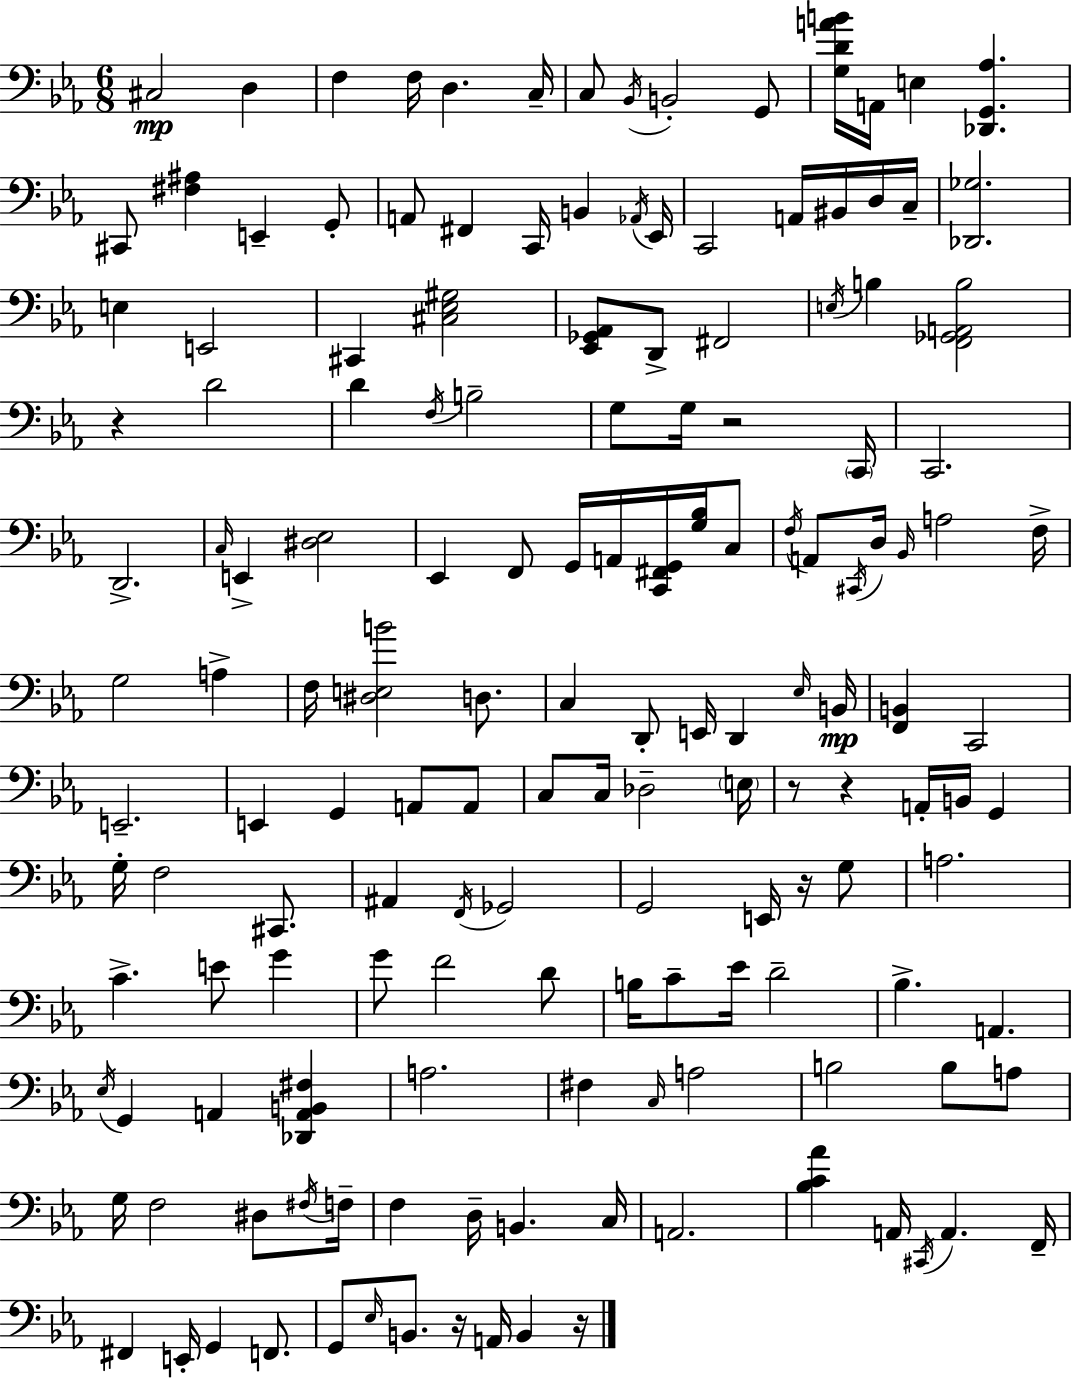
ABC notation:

X:1
T:
M:6/8
L:1/8
K:Cm clef=bass
!mp!^C,4 D,2 | F,2 F,/2 D,3 !tenuto!C,/2 | C, {/B,,/2} .=B,,4 G,, | [G,D=A=B]/2 =A,,/2 =E,2 [_D,,G,,_A,]3 |
^C,, [^F,^A,]2 !tenuto!=E,,2 .G,, | =A,, ^F,,2 C,,/2 =B,,2 {/_A,,/2} E,,/2 | C,,4 =A,,/2 ^B,,/2 D,/2 !tenuto!C,/2 | [_D,,_G,]6 |
=E,2 =E,,4 | ^C,,2 [^C,E,^G,]4 | [E,,_G,,A,,] !accent!D,, ^F,,4 | {/=E,/2} =B,2 [F,,_G,,=A,,=B,]4 |
z2 D4 | D2 {/F,/2} !tenuto!=B,4 | G, G,/2 z4 C,,/2 | C,,6 |
!accent!D,,6 | {C,/2} !accent!=E,,2 [^D,_E,]4 | E,,2 F,, G,,/2 =A,,/2 [C,,^F,,G,,]/2 [G,B,]/2 C, | {/F,/2} =A,, {/^C,,/2} D,/2 {B,,/2} =A,4 !accent!F,/2 |
G,4 !accent!=A,2 | F,/2 [^D,=E,=B]4 =D,3/2 | C,2 .D,, =E,,/2 D,,2 {_E,/2} !mp!=B,,/2 | [F,,=B,,]2 C,,4 |
!tenuto!=E,,6 | =E,,2 G,,2 =A,, =A,, | C, C,/2 !tenuto!_D,4 =E,/2 | z z2 .=A,,/2 =B,,/2 G,,2 |
.G,/2 F,4 ^C,,3/2 | ^A,,2 {/F,,/2} _G,,4 | G,,4 =E,,/2 z/2 G, | =A,6 |
!accent!C3 =E G2 | G F4 D | =B,/2 !tenuto!C E/2 !tenuto!D4 | !accent!B,3 =A,,3 |
{/E,/2} G,,2 =A,,2 [_D,,=A,,=B,,^F,]2 | =A,6 | ^F,2 {C,/2} =A,4 | =B,4 =B, =A, |
G,/2 F,4 ^D, {/^F,/2} !tenuto!=F,/2 | F,2 !tenuto!D,/2 =B,,3 C,/2 | =A,,6 | [B,CA]2 =A,,/2 {/^C,,/2} =A,,3 !tenuto!F,,/2 |
^F,,2 .=E,,/2 G,,2 =F,,3/2 | G,, {E,/2} =B,,3/2 z/2 =A,,/2 =B,,2 z/2 |]